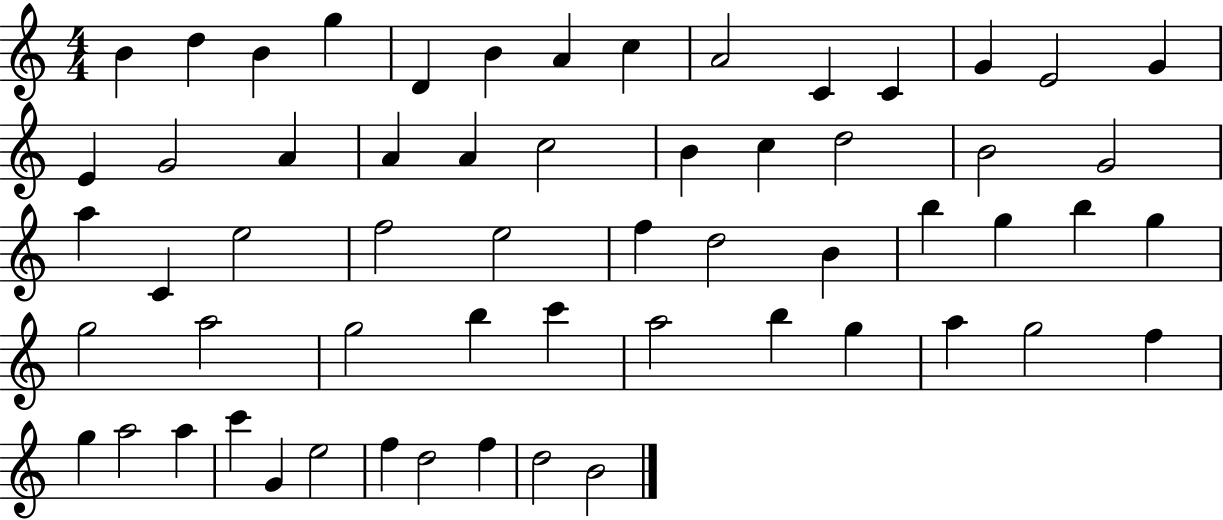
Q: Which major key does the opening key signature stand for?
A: C major